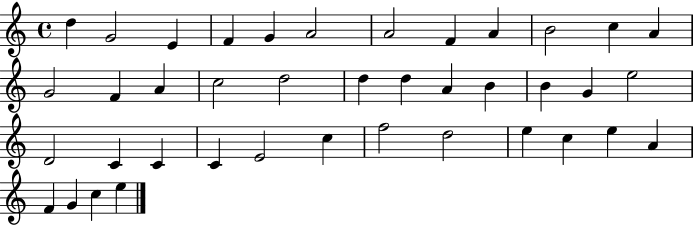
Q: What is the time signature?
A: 4/4